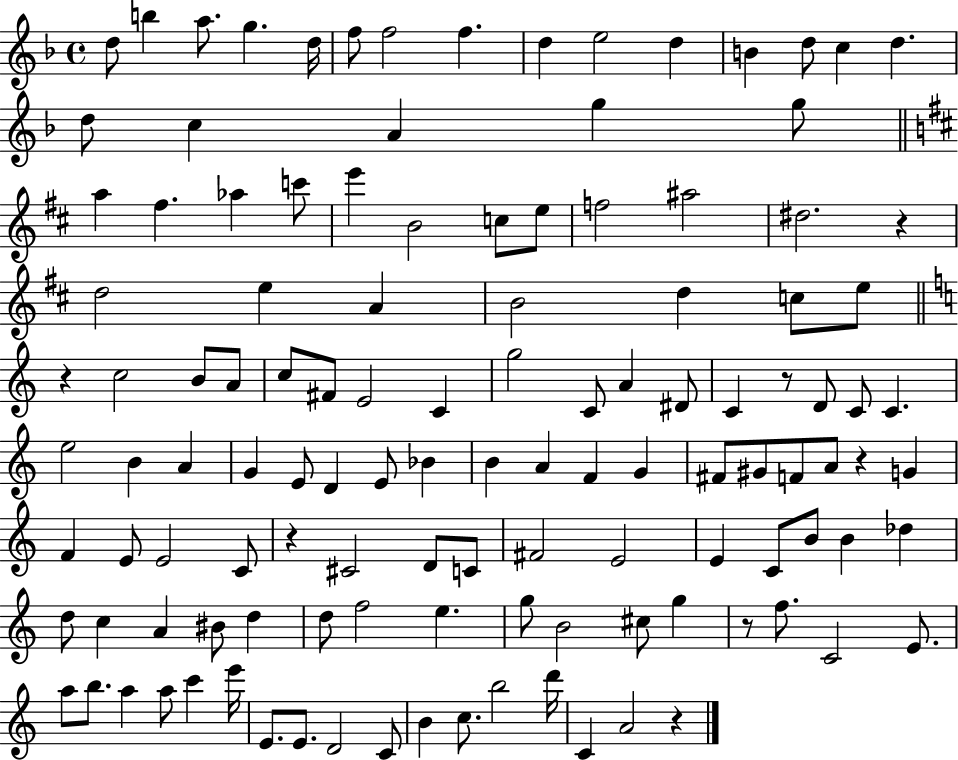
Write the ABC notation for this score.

X:1
T:
M:C
L:1/8
K:F
d =b2 a3/2 g3 d/2 | f f4 f3 | d2 e4 d2 | =B2 d c2 d3 |
d c2 A2 g2 g ||
K:D
a2 f3 _a2 =c' | e'2 B4 =c e | =f4 ^a4 | ^d6 z2 |
d4 e2 A2 | B4 d2 =c e ||
K:Am
z2 c4 B A | c ^F E4 C2 | g4 C A2 ^D | C2 z D C C3 |
e4 B2 A2 | G2 E D2 E _B2 | B2 A2 F2 G2 | ^F ^G =F A z2 =G2 |
F2 E E4 C | z2 ^C4 D =C | ^F4 E4 | E2 C B B2 _d2 |
d c2 A2 ^B d2 | d f4 e3 | g B4 ^c g2 | z f3/2 C4 E3/2 |
a b3/2 a2 a c'2 e'/2 | E3/2 E3/2 D4 C | B2 c3/2 b4 d'/2 | C2 A4 z2 |]